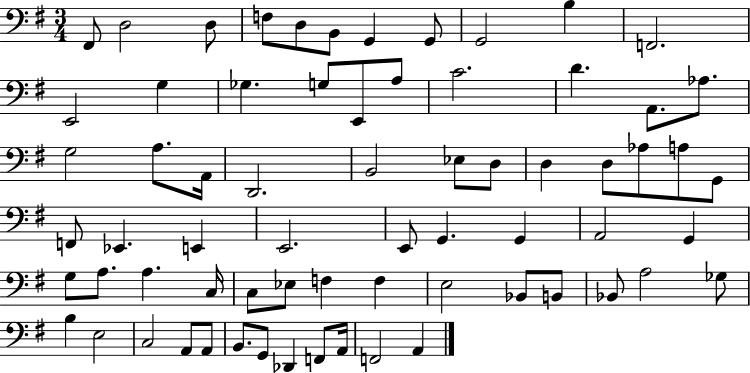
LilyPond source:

{
  \clef bass
  \numericTimeSignature
  \time 3/4
  \key g \major
  fis,8 d2 d8 | f8 d8 b,8 g,4 g,8 | g,2 b4 | f,2. | \break e,2 g4 | ges4. g8 e,8 a8 | c'2. | d'4. a,8. aes8. | \break g2 a8. a,16 | d,2. | b,2 ees8 d8 | d4 d8 aes8 a8 g,8 | \break f,8 ees,4. e,4 | e,2. | e,8 g,4. g,4 | a,2 g,4 | \break g8 a8. a4. c16 | c8 ees8 f4 f4 | e2 bes,8 b,8 | bes,8 a2 ges8 | \break b4 e2 | c2 a,8 a,8 | b,8. g,8 des,4 f,8 a,16 | f,2 a,4 | \break \bar "|."
}